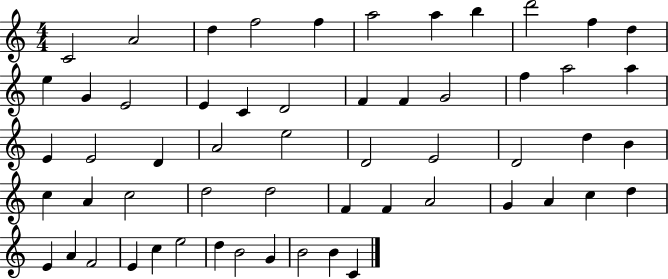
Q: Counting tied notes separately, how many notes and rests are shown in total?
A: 57